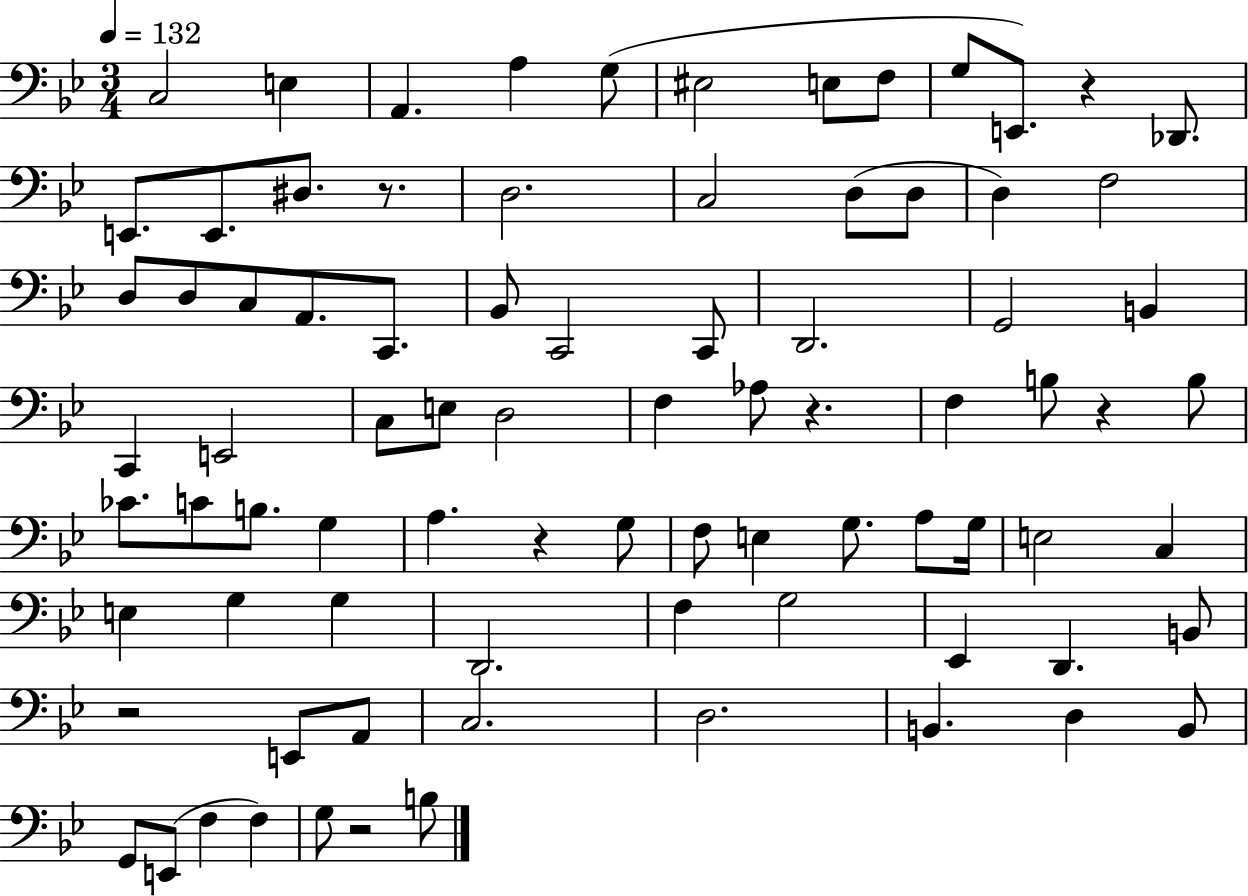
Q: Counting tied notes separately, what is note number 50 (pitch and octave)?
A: G3